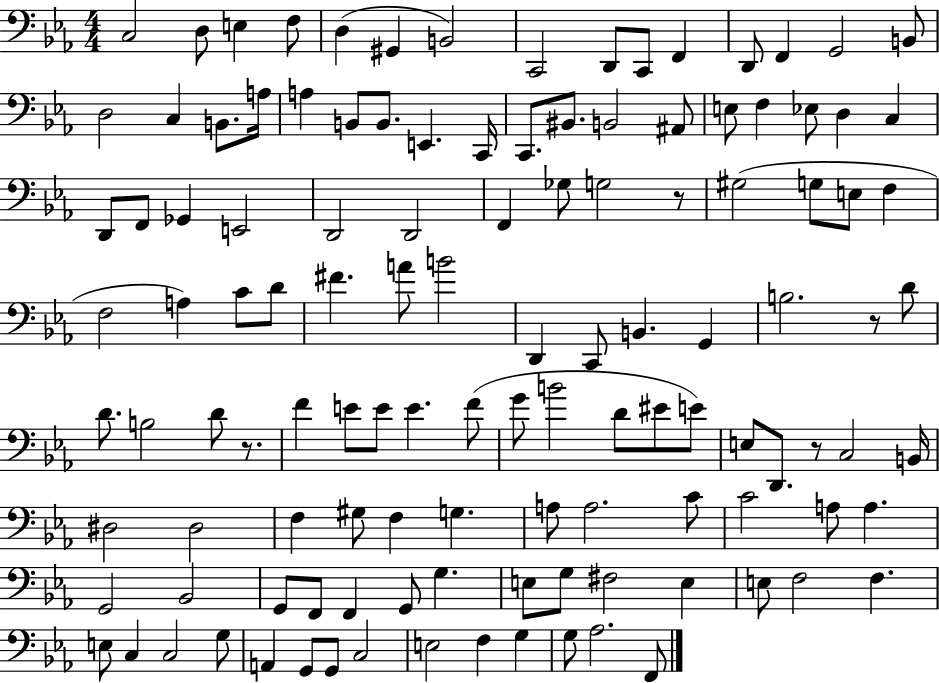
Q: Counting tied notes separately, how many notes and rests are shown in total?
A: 120